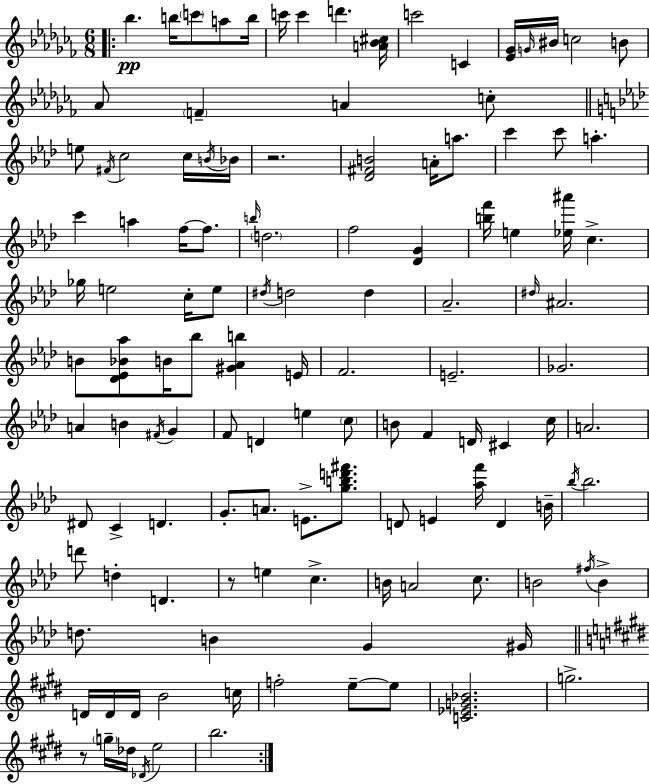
X:1
T:
M:6/8
L:1/8
K:Abm
|: !pp!b3 =b/2 =c' =a =b/2 | =c'/2 =c'2 =d'3 [=AB^c]/2 | =c'4 =C2 | [EG]/2 {=G/2} ^B/2 =c4 =B |
A !tenuto!=F2 =A2 .=c ||
K:Ab
=e {/^F/2} c4 c/2 {/=B/2} _B/2 | z6 | [D^F=B]4 .=A/2 =a3/2 | c'2 c' .=a3 |
c'2 =a2 f/2- f3/2 | {=b/2} =d6 | f4 [DG]2 | [=bf']/2 =e2 [_e^a']/2 !accent!c3 |
_g/2 =e4 .c/2 =e | {/^d/2} =d4 =d2 | !tenuto!A6 | {^d/2} ^A6 |
=B [DE_Ba] =B/2 _b [^GA=b]2 =E/2 | F6 | !tenuto!=E6 | _G6 |
=A2 =B2 {/^F/2} G2 | F =D2 =e2 c | =B F2 =D/2 ^C2 =c/2 | =A6 |
^D !accent!C2 =D3 | .G3/2 =A3/2 !accent!=E3/2 [g=b=d'^f']3/2 | =D =E2 [af']/2 =D2 !tenuto!=B/2 | {/b/2} b6 |
=d' .=d2 =D3 | z =e2 !accent!c3 | =B/2 =A4 c3/2 | =B4 {/^f/2} !accent!=B2 |
=d3/2 =B2 G2 ^G/2 ||
K:E
=D/2 =D/2 =D/2 B4 =c/2 | .=f4 !tenuto!e- e | [=C_E=G_B]6 | !accent!=g6 |
z !tenuto!=g/2 _d/2 {/_D/2} e4 | b6 :|